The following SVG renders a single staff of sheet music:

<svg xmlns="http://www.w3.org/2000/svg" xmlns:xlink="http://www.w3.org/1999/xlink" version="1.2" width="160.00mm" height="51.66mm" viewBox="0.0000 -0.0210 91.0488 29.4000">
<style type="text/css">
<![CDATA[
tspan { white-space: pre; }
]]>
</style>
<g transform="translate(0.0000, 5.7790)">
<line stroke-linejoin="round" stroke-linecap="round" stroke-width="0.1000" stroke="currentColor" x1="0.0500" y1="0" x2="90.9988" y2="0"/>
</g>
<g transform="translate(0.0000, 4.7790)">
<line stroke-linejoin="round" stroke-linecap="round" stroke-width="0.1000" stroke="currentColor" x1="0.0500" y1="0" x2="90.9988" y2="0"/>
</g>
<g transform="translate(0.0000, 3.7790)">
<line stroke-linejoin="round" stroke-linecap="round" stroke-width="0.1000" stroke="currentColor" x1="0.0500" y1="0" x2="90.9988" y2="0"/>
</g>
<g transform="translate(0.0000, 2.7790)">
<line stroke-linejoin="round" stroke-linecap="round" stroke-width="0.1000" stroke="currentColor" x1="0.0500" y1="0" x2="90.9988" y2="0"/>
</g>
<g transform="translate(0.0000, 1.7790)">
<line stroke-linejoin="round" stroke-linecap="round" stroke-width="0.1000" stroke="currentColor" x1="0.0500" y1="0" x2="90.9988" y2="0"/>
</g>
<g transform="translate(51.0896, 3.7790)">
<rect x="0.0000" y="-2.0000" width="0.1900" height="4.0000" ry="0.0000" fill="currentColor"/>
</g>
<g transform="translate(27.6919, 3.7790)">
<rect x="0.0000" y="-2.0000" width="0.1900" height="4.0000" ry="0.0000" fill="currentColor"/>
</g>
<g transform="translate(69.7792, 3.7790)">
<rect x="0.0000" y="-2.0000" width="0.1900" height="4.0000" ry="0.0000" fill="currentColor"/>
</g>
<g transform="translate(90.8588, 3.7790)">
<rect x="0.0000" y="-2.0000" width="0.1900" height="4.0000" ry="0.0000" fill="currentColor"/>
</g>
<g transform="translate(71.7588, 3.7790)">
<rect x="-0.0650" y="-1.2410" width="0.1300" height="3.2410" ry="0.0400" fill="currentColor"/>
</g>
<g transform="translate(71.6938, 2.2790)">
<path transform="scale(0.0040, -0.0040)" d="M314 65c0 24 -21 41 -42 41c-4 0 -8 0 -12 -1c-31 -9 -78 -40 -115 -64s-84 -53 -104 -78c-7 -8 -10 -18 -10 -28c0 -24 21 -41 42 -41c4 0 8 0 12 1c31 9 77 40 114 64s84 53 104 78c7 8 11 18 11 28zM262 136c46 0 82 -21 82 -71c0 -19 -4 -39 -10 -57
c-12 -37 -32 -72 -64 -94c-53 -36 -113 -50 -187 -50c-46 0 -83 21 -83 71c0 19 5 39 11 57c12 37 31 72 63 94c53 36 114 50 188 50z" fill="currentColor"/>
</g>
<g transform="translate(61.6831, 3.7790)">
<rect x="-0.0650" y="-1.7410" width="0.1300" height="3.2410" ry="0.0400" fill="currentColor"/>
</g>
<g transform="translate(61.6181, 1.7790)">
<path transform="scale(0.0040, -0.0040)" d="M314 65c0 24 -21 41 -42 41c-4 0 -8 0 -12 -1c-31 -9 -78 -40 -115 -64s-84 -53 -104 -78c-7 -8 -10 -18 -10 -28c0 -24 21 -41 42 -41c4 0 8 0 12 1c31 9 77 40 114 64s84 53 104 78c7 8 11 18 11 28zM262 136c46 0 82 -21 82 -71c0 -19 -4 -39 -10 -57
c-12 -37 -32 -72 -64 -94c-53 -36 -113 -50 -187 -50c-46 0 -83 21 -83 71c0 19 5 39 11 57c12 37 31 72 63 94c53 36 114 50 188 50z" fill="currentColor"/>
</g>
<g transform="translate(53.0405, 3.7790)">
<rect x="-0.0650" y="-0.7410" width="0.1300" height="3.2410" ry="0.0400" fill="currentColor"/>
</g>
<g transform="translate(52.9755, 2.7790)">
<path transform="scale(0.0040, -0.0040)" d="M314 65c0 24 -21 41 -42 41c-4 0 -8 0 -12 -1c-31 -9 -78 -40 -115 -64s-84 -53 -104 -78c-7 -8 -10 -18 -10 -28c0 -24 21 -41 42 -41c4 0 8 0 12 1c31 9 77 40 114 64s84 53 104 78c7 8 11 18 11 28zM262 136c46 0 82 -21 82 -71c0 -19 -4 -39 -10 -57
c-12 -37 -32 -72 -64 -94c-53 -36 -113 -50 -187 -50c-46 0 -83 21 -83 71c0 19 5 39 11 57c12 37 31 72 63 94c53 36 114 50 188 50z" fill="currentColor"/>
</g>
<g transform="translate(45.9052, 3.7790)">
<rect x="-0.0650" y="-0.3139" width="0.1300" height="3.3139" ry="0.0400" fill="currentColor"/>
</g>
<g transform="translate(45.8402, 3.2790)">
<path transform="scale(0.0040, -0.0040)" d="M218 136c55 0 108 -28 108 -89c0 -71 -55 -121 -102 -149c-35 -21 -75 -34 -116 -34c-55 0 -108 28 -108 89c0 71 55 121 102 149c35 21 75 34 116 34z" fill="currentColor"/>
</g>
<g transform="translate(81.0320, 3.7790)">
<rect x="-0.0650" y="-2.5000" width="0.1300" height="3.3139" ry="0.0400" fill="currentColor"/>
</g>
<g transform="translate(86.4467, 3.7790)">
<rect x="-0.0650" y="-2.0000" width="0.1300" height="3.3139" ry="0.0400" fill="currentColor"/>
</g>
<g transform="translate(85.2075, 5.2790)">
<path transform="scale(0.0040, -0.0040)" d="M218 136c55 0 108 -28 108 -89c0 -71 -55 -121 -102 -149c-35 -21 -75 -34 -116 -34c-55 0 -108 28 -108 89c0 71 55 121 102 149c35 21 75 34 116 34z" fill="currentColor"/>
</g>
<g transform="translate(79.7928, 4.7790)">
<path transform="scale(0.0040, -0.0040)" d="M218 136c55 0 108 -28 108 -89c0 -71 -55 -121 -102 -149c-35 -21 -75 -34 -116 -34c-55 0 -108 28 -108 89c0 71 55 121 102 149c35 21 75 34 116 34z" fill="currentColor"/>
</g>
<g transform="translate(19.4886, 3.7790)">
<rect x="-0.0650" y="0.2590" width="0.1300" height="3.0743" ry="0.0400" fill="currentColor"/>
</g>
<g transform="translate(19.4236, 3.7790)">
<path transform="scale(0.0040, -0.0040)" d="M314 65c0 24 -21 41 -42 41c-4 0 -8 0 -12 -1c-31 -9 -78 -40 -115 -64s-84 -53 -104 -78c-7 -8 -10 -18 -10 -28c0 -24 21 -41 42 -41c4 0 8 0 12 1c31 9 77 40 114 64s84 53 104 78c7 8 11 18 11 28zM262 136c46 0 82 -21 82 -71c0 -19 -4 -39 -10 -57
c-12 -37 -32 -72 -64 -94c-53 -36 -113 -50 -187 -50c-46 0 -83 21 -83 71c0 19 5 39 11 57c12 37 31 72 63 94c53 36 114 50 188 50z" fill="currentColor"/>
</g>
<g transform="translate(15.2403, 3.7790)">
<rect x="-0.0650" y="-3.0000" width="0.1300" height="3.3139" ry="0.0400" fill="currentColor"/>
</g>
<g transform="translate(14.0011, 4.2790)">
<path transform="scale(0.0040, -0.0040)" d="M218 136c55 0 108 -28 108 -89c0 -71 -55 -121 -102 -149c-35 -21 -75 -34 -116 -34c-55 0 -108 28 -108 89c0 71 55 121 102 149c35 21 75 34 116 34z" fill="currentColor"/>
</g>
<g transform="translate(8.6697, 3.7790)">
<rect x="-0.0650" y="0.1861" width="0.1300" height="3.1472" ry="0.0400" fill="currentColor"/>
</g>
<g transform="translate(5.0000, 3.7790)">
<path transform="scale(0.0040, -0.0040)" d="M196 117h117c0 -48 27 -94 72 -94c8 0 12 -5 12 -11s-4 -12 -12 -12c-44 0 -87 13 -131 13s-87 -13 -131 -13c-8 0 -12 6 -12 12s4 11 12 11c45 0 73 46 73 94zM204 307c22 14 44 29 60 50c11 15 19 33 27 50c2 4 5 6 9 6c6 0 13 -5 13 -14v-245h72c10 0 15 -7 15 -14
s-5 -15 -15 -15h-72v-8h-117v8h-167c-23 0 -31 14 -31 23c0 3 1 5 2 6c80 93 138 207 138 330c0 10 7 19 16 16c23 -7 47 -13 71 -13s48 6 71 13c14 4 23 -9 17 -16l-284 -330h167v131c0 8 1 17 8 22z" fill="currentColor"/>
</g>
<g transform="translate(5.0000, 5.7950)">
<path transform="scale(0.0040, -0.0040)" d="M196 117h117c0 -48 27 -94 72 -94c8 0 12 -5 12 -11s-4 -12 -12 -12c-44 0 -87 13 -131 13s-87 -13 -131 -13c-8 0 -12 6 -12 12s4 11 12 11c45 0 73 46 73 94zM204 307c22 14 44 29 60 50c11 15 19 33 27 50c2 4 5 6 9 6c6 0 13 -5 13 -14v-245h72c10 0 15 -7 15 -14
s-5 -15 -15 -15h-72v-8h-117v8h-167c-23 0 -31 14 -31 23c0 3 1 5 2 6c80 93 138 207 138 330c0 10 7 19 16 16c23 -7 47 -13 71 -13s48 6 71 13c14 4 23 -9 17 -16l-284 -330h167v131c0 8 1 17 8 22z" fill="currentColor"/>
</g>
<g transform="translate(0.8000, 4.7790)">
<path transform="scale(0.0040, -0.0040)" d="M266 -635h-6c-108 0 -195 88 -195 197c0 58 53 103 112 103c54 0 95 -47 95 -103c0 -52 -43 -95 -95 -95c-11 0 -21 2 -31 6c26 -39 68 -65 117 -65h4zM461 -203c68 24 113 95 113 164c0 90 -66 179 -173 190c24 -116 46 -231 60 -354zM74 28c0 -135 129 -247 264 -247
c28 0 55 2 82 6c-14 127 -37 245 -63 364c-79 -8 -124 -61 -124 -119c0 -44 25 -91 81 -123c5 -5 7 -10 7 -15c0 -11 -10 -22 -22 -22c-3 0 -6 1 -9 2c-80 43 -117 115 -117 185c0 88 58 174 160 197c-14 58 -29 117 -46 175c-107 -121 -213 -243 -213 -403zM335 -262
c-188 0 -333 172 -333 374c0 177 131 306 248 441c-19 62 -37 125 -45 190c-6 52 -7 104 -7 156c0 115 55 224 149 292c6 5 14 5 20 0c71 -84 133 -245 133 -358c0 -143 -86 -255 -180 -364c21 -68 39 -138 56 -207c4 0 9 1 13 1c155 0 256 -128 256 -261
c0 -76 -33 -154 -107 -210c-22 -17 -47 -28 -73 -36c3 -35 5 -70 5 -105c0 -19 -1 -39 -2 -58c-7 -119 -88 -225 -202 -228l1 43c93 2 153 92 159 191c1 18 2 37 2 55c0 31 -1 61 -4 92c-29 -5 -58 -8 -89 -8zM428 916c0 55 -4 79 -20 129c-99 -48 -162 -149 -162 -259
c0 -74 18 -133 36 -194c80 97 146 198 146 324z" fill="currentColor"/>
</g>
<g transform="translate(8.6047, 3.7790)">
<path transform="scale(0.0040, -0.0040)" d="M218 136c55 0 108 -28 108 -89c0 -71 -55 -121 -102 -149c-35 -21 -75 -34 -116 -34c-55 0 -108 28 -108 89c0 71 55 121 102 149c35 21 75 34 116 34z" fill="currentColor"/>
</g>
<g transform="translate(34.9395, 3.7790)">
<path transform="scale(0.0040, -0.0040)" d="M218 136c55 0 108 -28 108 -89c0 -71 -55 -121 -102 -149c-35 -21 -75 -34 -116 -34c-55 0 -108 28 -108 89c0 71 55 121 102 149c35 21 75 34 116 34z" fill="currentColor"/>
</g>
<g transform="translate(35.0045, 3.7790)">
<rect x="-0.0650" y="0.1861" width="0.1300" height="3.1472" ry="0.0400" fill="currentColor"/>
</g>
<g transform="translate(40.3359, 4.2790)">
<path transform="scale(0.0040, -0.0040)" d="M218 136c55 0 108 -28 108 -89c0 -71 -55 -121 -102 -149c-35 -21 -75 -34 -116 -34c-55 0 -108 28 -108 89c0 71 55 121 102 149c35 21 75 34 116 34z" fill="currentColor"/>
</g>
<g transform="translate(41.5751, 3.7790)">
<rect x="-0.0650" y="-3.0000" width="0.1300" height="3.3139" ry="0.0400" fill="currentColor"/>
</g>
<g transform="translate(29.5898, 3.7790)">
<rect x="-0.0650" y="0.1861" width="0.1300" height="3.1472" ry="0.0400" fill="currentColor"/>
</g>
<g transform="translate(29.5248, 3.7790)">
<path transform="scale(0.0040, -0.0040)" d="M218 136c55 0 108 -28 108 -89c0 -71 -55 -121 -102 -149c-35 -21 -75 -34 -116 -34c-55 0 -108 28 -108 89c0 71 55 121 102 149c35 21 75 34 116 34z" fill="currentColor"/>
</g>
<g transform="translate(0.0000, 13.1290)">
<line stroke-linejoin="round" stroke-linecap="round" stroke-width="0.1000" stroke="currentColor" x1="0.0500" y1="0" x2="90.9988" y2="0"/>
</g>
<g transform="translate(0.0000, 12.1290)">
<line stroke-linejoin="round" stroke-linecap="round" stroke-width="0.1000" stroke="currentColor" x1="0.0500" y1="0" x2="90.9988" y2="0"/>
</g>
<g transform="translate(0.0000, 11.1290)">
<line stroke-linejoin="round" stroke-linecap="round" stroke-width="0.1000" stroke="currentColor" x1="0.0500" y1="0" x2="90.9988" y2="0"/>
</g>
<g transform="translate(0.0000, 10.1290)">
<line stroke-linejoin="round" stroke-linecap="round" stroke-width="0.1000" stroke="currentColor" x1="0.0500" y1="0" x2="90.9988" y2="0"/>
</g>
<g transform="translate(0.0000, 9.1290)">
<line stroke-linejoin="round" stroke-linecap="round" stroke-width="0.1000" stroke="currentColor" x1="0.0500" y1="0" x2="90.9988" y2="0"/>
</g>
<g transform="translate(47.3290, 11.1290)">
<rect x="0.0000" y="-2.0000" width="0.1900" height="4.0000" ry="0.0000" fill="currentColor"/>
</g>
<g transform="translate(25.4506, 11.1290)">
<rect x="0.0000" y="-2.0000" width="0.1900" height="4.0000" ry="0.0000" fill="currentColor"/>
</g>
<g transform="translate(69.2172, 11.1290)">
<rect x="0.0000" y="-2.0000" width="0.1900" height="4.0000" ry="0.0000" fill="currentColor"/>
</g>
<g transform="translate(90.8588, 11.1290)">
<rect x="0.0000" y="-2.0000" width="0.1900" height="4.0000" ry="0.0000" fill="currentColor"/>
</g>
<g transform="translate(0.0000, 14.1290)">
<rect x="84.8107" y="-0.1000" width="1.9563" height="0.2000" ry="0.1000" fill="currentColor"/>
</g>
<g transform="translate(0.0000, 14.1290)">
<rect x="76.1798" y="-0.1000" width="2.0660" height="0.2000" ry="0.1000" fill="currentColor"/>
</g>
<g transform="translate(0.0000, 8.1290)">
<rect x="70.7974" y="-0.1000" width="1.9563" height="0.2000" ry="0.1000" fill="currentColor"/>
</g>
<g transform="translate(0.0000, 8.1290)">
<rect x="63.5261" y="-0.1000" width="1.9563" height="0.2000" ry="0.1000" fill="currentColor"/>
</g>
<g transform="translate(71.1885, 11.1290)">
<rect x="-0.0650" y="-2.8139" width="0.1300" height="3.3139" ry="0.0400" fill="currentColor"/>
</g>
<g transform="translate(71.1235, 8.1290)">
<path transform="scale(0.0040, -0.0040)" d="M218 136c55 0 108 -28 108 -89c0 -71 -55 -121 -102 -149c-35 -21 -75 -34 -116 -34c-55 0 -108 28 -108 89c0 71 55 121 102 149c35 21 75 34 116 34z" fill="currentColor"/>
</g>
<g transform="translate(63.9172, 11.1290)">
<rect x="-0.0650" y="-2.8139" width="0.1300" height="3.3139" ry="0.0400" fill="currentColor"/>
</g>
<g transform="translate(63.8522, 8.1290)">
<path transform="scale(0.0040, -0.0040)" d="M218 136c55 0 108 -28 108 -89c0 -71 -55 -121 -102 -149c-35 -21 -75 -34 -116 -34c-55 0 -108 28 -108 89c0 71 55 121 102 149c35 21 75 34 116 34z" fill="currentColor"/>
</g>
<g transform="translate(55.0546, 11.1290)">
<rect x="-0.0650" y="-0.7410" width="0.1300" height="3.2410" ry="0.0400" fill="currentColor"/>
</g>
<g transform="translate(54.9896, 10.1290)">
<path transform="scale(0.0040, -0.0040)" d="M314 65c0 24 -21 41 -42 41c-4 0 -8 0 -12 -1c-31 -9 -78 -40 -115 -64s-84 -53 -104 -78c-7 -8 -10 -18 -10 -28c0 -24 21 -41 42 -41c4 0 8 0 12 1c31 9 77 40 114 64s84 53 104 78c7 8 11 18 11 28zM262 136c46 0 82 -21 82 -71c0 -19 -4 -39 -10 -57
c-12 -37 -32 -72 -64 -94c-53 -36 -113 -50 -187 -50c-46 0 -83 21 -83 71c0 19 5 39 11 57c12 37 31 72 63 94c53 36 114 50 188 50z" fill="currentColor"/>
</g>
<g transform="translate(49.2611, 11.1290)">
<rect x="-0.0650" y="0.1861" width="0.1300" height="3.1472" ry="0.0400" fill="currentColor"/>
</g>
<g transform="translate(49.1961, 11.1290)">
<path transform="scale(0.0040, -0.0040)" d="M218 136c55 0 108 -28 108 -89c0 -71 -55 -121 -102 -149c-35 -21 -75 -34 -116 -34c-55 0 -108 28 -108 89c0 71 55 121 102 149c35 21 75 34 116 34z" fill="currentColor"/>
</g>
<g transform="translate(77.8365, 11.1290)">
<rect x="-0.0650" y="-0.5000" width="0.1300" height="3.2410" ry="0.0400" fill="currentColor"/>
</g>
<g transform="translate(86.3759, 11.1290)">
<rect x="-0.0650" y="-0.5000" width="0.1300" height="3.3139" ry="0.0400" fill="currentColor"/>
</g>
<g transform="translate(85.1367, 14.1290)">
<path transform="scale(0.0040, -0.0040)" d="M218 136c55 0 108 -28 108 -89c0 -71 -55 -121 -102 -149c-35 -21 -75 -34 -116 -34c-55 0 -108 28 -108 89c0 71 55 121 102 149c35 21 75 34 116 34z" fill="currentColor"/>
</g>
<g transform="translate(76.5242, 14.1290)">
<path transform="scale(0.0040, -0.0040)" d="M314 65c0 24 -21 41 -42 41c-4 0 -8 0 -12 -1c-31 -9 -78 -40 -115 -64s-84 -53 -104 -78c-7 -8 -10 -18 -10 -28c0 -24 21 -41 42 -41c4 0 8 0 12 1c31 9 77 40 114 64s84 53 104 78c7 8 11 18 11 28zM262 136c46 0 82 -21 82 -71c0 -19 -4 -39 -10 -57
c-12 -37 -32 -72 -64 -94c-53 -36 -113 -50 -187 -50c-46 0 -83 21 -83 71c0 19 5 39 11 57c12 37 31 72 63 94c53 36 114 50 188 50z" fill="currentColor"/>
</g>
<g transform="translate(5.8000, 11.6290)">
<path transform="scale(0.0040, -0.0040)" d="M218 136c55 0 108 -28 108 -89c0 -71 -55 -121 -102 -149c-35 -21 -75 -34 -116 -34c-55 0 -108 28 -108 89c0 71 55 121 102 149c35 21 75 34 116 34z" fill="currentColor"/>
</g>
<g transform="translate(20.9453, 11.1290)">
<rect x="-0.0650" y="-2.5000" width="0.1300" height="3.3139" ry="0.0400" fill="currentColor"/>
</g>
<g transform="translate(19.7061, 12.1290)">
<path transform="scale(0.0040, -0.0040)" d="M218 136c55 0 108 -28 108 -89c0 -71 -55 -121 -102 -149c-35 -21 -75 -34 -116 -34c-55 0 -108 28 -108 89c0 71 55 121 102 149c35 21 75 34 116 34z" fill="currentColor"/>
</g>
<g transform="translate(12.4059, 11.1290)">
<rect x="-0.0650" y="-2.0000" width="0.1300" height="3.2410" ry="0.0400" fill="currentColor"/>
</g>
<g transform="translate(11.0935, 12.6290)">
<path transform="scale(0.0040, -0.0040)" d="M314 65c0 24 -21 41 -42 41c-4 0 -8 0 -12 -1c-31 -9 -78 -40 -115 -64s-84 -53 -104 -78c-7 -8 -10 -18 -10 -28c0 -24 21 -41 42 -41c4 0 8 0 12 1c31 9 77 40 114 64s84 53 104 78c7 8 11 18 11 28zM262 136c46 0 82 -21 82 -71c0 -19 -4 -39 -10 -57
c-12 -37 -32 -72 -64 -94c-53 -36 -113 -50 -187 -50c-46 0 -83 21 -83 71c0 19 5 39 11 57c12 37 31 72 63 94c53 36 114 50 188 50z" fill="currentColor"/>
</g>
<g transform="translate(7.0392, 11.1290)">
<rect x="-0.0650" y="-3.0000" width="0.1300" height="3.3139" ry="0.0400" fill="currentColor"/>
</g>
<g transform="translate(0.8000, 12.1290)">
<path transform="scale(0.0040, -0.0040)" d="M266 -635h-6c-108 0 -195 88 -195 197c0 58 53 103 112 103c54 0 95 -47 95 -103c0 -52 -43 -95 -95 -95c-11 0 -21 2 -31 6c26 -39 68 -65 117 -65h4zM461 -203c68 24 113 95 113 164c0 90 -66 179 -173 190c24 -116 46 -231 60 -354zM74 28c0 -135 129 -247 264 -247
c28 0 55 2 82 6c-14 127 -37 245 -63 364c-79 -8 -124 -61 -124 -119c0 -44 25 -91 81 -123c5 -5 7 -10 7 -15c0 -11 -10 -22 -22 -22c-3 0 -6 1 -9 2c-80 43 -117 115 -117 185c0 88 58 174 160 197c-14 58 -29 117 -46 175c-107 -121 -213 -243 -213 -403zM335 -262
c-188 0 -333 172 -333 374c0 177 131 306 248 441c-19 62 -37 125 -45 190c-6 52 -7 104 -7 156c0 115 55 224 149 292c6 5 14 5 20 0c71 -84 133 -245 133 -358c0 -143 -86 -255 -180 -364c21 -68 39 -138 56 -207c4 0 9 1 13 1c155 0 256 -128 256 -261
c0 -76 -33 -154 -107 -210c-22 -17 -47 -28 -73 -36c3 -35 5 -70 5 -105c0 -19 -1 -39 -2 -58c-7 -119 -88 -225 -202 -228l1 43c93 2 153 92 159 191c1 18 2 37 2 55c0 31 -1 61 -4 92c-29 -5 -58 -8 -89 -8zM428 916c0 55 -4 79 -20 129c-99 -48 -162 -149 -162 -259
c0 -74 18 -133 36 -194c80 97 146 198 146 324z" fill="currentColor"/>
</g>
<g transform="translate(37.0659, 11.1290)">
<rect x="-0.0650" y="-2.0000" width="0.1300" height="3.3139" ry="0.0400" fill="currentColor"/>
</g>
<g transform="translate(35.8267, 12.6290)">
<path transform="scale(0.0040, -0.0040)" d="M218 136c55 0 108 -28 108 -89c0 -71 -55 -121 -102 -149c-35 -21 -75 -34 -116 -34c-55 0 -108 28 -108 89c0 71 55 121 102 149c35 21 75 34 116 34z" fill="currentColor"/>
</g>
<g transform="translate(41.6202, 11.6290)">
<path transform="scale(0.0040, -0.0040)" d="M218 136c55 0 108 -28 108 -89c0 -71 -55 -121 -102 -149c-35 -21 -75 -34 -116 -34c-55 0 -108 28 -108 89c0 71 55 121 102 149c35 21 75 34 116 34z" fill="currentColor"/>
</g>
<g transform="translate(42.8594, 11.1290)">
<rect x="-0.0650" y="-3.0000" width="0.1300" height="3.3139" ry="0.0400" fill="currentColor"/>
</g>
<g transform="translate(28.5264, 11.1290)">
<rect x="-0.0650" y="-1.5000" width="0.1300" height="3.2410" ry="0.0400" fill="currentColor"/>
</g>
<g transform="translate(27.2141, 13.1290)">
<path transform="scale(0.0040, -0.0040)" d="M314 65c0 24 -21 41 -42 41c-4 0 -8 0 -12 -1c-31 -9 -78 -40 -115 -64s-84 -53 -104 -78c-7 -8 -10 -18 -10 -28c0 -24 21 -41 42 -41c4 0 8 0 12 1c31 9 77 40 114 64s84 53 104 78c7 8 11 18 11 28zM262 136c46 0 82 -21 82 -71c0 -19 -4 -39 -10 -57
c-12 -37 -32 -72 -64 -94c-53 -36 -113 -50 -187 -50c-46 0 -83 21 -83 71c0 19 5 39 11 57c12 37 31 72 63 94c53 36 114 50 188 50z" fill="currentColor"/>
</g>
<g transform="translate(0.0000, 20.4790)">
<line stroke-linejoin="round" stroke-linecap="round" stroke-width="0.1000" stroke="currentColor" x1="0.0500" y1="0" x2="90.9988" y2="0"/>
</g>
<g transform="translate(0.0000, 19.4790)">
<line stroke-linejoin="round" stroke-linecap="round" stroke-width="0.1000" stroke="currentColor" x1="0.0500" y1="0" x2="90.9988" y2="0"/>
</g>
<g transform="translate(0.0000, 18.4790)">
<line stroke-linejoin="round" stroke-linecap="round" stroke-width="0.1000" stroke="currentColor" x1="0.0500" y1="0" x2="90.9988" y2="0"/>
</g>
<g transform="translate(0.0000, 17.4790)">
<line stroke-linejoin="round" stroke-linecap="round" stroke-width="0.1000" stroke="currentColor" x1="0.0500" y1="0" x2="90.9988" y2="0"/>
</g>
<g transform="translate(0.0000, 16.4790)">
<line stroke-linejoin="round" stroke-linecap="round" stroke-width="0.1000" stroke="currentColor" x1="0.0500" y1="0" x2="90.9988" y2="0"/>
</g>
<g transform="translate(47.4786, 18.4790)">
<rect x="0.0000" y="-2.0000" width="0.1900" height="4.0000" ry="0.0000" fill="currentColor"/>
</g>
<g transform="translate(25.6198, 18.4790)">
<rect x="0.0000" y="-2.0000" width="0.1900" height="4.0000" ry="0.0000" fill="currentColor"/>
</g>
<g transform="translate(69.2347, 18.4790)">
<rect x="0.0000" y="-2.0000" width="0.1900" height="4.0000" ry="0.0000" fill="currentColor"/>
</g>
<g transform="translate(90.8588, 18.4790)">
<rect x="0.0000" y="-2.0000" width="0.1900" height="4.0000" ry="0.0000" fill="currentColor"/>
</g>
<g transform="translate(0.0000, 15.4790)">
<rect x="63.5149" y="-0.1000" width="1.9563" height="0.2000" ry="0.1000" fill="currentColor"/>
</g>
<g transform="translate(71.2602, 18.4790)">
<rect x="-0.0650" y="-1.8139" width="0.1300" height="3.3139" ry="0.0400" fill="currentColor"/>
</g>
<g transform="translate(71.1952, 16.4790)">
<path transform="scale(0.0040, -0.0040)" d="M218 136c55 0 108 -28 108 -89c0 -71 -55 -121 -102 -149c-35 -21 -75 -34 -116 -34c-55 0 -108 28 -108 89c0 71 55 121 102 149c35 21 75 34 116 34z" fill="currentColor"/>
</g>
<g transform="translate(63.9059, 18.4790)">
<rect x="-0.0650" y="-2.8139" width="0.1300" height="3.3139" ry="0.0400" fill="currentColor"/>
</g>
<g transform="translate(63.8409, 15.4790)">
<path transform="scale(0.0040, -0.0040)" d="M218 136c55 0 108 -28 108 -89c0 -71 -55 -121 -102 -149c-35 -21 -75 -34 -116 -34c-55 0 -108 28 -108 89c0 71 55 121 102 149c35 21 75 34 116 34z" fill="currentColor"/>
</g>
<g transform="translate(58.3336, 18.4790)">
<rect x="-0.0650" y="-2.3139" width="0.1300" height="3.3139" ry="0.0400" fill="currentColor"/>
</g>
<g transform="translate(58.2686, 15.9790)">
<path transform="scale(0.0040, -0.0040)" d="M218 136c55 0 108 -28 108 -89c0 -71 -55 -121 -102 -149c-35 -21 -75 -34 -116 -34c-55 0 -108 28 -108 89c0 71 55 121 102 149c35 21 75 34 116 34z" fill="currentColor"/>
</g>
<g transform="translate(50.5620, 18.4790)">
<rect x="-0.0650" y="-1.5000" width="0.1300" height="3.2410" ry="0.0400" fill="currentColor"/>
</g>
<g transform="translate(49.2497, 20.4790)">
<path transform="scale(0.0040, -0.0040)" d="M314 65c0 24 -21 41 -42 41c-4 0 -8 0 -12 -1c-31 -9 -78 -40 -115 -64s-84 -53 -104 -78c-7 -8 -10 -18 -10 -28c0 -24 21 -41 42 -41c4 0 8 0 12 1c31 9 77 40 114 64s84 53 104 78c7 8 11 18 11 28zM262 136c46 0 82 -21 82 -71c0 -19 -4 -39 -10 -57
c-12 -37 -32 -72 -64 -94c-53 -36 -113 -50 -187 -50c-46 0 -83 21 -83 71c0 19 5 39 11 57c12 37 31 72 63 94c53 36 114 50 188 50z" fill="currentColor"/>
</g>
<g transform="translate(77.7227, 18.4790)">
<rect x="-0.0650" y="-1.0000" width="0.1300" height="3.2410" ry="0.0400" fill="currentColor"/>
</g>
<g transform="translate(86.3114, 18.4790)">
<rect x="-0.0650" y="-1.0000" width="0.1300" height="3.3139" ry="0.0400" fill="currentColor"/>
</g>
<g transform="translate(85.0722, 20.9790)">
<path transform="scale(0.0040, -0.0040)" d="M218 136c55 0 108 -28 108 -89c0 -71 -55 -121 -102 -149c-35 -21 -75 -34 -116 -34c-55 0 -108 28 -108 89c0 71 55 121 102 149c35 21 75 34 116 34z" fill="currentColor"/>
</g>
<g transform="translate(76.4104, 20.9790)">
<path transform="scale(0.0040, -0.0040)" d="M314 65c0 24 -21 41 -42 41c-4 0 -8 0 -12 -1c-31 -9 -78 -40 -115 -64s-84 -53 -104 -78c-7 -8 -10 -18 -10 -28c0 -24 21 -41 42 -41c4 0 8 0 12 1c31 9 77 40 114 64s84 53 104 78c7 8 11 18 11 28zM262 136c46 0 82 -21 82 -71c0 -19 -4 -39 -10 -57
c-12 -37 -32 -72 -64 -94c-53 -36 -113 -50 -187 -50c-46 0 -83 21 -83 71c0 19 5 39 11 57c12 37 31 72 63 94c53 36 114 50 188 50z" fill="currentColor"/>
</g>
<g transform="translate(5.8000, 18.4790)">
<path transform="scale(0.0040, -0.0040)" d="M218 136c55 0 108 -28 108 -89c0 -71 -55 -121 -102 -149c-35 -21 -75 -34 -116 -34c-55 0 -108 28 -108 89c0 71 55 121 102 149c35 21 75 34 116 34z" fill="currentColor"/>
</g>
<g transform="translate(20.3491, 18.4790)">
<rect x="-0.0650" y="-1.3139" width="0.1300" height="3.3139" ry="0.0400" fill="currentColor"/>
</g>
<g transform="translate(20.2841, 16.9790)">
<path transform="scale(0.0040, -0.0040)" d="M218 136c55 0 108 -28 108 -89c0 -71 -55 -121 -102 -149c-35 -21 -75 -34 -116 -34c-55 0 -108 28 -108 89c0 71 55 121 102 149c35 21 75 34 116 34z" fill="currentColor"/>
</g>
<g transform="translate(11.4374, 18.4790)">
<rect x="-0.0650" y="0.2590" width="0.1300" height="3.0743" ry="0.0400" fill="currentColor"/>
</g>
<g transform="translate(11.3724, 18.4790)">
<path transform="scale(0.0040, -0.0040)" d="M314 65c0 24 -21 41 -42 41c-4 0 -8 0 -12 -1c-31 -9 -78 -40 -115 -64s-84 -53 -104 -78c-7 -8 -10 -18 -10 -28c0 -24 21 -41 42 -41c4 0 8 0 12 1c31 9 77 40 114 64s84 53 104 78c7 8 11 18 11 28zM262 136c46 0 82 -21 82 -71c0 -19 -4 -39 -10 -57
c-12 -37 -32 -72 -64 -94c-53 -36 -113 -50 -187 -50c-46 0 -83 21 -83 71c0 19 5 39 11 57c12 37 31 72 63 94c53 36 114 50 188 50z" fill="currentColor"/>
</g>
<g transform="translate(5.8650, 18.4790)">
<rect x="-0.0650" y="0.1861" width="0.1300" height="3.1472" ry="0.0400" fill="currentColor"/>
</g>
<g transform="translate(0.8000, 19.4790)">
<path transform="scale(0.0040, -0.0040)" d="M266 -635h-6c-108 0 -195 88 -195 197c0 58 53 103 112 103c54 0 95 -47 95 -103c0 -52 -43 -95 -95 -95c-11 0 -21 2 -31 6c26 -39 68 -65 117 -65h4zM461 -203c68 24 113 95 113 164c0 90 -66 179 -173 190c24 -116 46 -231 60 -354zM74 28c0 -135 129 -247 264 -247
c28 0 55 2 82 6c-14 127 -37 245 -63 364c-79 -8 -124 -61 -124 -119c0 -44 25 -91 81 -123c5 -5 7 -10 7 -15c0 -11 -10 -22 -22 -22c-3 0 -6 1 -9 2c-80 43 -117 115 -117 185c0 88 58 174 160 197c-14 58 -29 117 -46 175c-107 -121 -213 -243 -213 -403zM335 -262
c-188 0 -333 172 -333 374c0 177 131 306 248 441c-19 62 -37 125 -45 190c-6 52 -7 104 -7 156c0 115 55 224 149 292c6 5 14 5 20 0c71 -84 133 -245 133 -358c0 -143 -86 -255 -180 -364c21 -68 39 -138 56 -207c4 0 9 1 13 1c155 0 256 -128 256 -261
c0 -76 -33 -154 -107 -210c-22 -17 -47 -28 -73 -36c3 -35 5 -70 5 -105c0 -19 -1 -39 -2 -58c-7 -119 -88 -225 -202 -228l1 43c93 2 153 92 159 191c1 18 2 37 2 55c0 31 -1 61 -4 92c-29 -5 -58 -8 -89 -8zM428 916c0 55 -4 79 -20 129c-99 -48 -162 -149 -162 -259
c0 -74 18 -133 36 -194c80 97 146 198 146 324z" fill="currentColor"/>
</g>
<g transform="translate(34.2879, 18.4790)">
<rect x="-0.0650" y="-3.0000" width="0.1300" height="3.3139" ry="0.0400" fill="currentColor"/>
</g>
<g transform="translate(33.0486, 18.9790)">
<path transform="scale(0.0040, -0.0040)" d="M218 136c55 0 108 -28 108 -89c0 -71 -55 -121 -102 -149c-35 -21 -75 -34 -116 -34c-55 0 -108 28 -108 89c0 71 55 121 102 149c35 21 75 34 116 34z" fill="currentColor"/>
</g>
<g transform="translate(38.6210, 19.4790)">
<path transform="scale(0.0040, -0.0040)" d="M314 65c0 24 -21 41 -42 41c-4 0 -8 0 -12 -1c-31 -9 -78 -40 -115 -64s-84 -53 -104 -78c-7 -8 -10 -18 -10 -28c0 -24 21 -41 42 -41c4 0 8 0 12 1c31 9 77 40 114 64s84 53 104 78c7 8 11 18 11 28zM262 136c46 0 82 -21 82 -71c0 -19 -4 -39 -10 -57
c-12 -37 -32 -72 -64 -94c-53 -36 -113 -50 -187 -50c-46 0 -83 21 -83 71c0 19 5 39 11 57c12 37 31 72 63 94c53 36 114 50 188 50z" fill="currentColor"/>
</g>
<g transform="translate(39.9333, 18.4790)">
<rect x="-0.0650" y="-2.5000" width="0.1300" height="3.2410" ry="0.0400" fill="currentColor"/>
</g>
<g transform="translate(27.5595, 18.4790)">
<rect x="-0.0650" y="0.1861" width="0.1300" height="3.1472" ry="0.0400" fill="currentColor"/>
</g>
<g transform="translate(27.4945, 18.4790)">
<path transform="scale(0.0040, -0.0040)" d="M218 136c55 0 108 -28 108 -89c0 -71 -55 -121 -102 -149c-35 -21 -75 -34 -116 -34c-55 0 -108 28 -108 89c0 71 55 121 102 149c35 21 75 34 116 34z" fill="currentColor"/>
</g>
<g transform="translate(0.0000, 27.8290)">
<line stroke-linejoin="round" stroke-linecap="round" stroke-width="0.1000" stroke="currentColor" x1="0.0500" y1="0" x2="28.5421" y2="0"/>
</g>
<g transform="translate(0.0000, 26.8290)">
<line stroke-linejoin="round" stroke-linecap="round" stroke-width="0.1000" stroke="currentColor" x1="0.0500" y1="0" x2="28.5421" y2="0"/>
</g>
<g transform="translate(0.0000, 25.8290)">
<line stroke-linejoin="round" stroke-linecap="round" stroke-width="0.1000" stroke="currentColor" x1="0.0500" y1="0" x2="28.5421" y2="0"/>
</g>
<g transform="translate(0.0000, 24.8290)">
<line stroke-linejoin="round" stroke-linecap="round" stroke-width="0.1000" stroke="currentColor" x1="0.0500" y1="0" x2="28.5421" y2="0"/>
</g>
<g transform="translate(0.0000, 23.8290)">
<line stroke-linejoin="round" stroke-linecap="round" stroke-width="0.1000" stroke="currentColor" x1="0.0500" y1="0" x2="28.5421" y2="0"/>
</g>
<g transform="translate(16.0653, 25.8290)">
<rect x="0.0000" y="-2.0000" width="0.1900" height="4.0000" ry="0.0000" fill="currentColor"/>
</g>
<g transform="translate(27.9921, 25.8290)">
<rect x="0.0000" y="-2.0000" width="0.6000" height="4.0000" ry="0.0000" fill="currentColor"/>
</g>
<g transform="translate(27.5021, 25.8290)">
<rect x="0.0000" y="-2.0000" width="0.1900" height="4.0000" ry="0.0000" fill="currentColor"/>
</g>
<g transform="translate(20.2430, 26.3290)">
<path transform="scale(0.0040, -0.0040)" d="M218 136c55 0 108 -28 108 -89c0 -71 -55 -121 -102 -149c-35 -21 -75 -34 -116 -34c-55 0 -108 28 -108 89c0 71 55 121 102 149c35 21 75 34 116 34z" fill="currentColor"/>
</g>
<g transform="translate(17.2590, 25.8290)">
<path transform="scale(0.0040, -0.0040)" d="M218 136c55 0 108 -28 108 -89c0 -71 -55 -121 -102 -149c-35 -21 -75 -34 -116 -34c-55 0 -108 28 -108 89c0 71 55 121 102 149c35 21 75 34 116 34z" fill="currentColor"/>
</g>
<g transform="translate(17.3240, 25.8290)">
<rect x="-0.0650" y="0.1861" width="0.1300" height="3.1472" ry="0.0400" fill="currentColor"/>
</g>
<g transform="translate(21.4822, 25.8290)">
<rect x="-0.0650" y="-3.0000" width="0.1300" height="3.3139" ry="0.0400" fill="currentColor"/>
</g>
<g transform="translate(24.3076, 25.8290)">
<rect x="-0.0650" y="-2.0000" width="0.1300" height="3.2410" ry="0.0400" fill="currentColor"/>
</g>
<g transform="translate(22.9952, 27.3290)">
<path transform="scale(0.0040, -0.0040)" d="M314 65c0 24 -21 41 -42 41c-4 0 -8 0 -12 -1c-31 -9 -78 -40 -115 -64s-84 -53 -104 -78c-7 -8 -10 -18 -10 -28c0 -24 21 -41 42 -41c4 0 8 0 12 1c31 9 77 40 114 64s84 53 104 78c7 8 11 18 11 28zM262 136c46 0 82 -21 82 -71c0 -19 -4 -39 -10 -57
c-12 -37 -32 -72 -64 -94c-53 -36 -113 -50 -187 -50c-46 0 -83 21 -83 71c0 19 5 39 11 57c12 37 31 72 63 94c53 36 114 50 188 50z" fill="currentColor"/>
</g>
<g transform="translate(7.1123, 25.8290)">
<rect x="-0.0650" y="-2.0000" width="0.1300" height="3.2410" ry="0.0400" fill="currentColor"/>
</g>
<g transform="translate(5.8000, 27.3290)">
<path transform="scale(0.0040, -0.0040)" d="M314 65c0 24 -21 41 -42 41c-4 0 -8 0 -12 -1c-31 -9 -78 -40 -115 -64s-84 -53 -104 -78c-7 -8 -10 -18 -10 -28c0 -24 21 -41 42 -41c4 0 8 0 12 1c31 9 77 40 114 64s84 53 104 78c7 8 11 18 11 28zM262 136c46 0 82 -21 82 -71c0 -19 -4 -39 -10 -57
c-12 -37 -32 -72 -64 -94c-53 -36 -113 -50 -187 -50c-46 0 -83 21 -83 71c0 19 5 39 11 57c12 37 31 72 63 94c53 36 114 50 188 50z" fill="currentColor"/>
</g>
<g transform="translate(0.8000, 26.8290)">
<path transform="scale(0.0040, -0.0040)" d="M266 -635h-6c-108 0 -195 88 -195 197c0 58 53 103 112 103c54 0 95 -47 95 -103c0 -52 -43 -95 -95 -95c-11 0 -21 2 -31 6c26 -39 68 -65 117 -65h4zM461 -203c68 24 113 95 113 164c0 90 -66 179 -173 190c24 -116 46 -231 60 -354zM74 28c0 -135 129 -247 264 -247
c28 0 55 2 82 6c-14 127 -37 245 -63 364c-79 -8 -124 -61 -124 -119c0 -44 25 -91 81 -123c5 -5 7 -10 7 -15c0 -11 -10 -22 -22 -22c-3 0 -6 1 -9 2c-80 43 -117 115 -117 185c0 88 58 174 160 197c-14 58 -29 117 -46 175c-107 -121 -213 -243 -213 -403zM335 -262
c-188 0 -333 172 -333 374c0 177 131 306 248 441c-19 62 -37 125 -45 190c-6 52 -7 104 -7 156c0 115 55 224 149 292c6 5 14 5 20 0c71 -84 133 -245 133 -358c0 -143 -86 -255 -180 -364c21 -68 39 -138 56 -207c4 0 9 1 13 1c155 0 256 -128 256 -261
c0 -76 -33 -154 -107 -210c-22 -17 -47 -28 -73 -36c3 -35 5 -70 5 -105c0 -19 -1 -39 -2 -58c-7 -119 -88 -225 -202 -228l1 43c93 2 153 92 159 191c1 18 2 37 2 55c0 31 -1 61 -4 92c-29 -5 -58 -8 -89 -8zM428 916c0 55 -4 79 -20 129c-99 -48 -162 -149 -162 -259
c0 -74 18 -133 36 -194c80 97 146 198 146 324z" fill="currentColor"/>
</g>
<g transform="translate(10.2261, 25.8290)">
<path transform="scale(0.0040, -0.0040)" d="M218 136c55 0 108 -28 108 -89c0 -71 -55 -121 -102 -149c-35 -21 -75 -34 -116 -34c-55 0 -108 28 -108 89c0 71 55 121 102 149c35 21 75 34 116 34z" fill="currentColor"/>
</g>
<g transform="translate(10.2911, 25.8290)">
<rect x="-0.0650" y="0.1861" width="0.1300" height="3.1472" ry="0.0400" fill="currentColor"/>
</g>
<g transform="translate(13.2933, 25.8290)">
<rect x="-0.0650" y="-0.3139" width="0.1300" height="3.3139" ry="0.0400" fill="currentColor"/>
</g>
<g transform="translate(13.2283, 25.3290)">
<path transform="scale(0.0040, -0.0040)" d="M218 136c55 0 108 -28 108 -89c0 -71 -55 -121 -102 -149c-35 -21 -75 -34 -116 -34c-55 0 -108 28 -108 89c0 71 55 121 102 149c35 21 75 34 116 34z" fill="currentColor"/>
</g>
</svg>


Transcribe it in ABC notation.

X:1
T:
M:4/4
L:1/8
K:C
B2 A2 B4 | B2 B2 A2 c2 | d4 f4 | e4 G2 F2 |
A2 F4 G2 | E4 F2 A2 | B2 d4 a2 | a2 C4 C2 |
B2 B4 e2 | B2 A2 G4 | E4 g2 a2 | f2 D4 D2 |
F4 B2 c2 | B2 A2 F4 |]